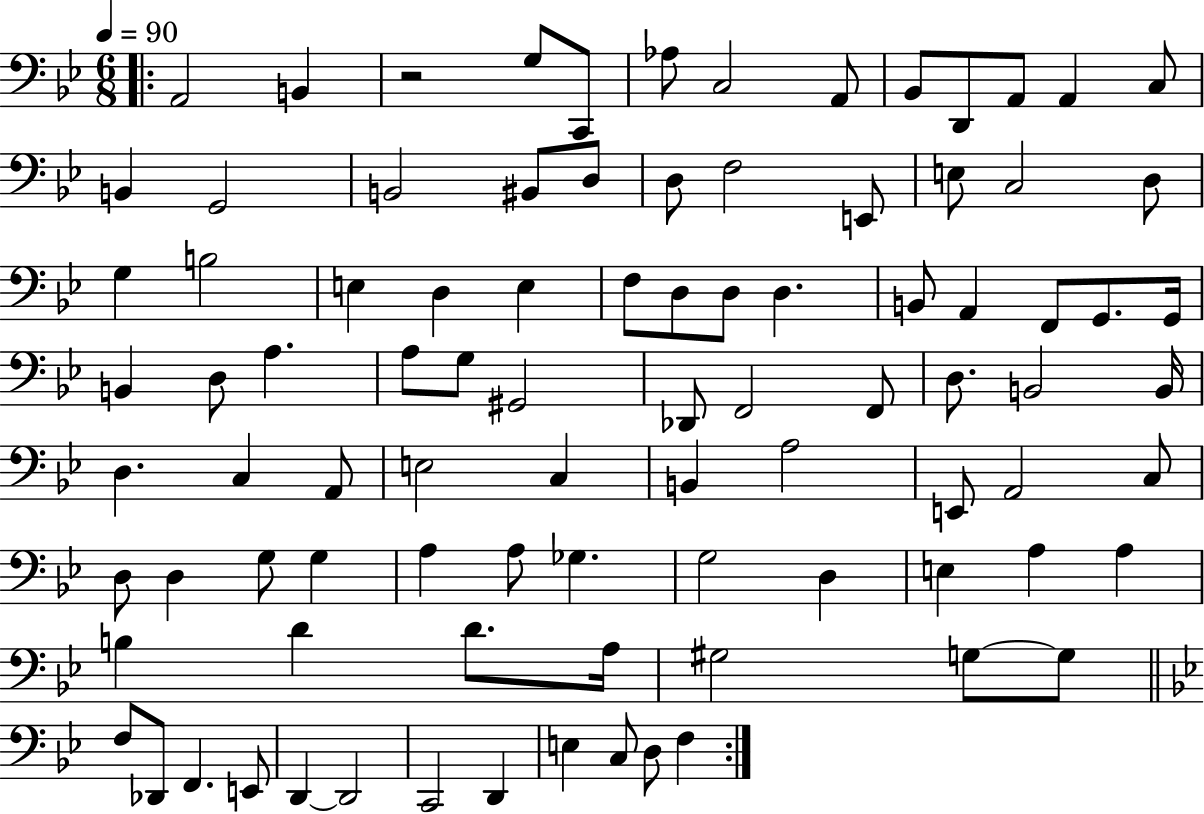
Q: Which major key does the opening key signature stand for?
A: Bb major